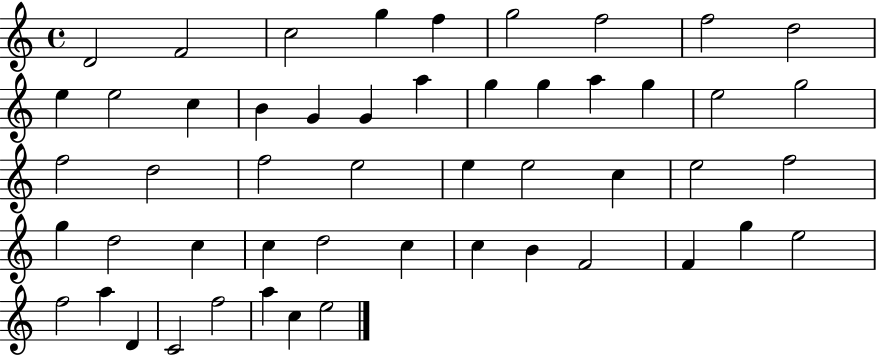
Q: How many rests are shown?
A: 0